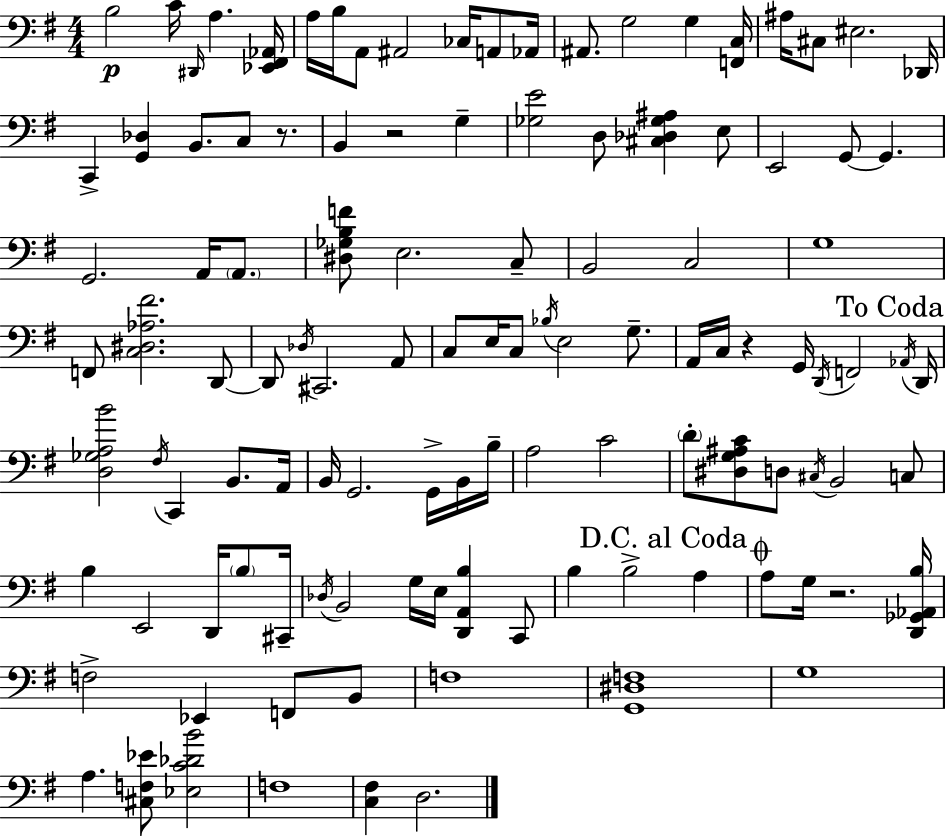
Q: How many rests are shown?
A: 4